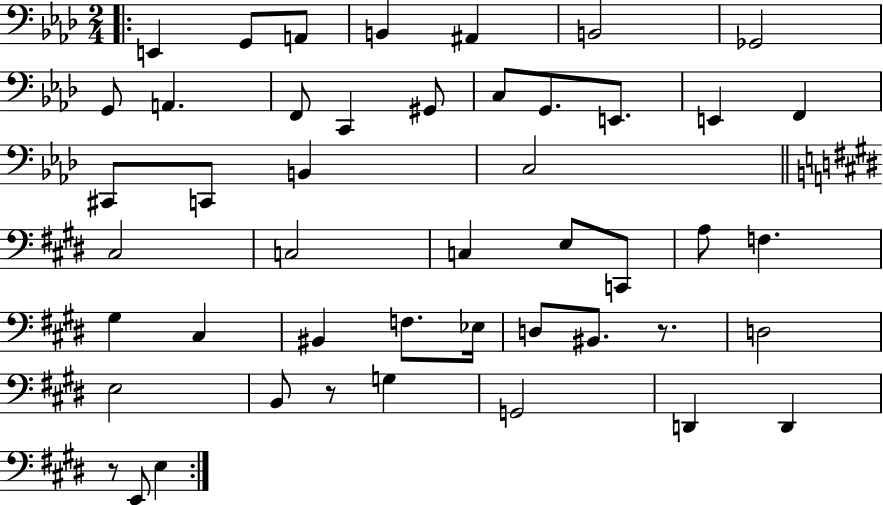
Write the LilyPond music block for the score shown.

{
  \clef bass
  \numericTimeSignature
  \time 2/4
  \key aes \major
  \repeat volta 2 { \bar ".|:" e,4 g,8 a,8 | b,4 ais,4 | b,2 | ges,2 | \break g,8 a,4. | f,8 c,4 gis,8 | c8 g,8. e,8. | e,4 f,4 | \break cis,8 c,8 b,4 | c2 | \bar "||" \break \key e \major cis2 | c2 | c4 e8 c,8 | a8 f4. | \break gis4 cis4 | bis,4 f8. ees16 | d8 bis,8. r8. | d2 | \break e2 | b,8 r8 g4 | g,2 | d,4 d,4 | \break r8 e,8 e4 | }
}